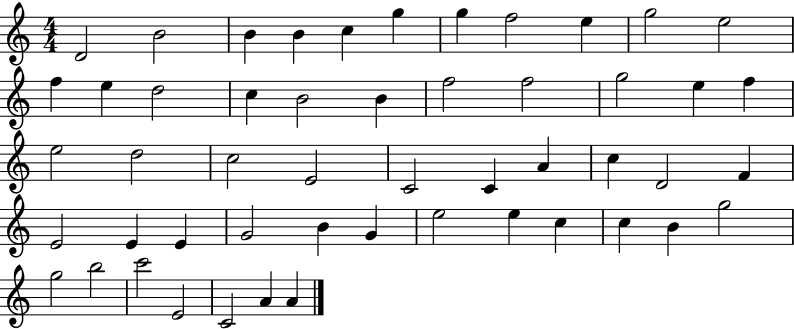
X:1
T:
M:4/4
L:1/8
K:C
D4 B4 | B2 B2 c2 g2 | g2 f4 e2 | g4 e4 |
f2 e2 d4 | c2 B4 B2 | f4 f4 | g4 e2 f2 |
e4 d4 | c4 E4 | C4 C2 A2 | c2 D4 F2 |
E4 E2 E2 | G4 B2 G2 | e4 e2 c2 | c2 B2 g4 |
g4 b4 | c'4 E4 | C4 A2 A2 |]